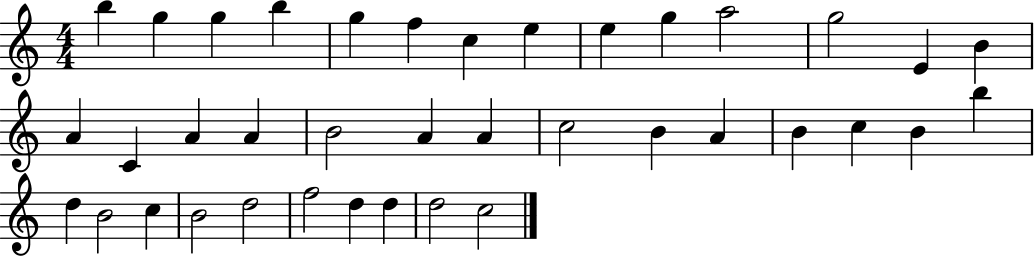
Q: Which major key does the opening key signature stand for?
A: C major